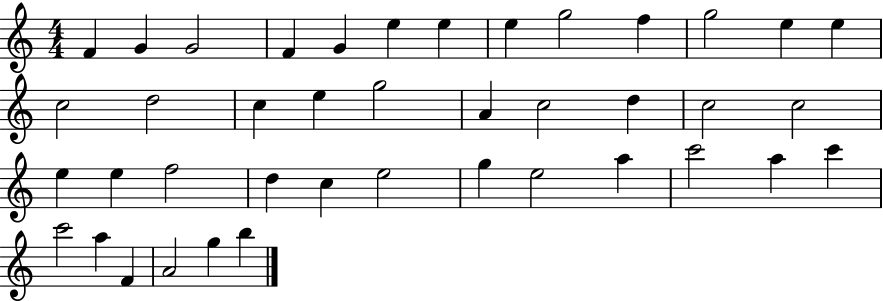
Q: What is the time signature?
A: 4/4